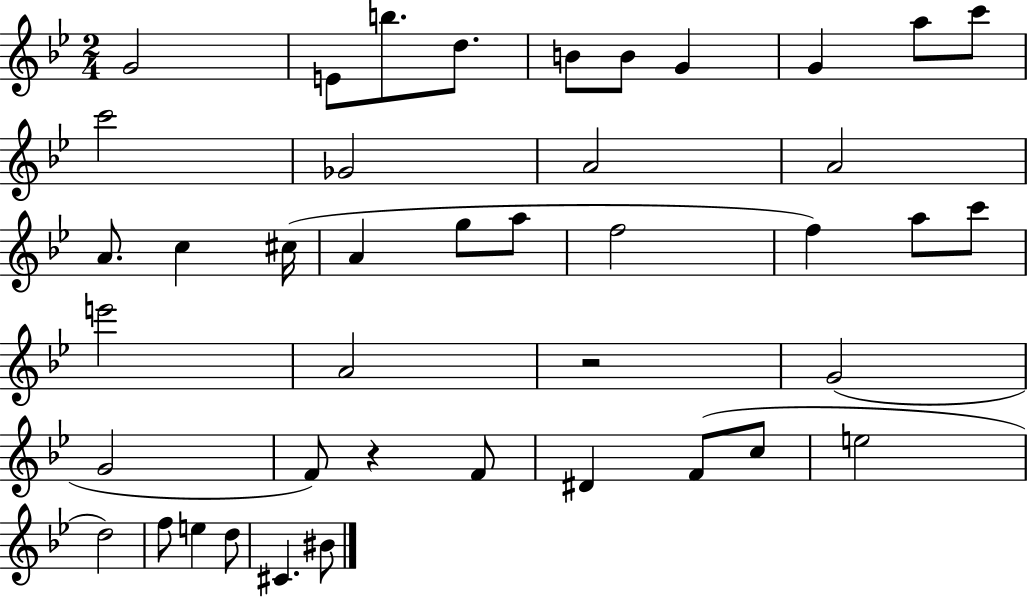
{
  \clef treble
  \numericTimeSignature
  \time 2/4
  \key bes \major
  g'2 | e'8 b''8. d''8. | b'8 b'8 g'4 | g'4 a''8 c'''8 | \break c'''2 | ges'2 | a'2 | a'2 | \break a'8. c''4 cis''16( | a'4 g''8 a''8 | f''2 | f''4) a''8 c'''8 | \break e'''2 | a'2 | r2 | g'2( | \break g'2 | f'8) r4 f'8 | dis'4 f'8( c''8 | e''2 | \break d''2) | f''8 e''4 d''8 | cis'4. bis'8 | \bar "|."
}